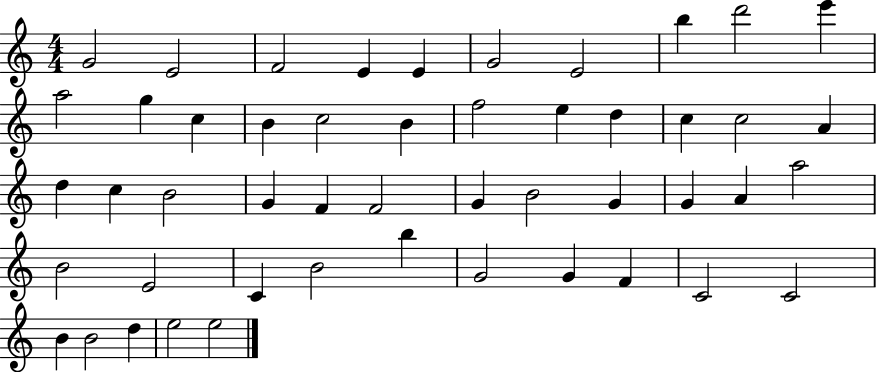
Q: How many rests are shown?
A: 0